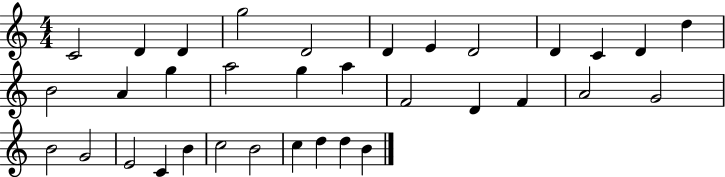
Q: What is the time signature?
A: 4/4